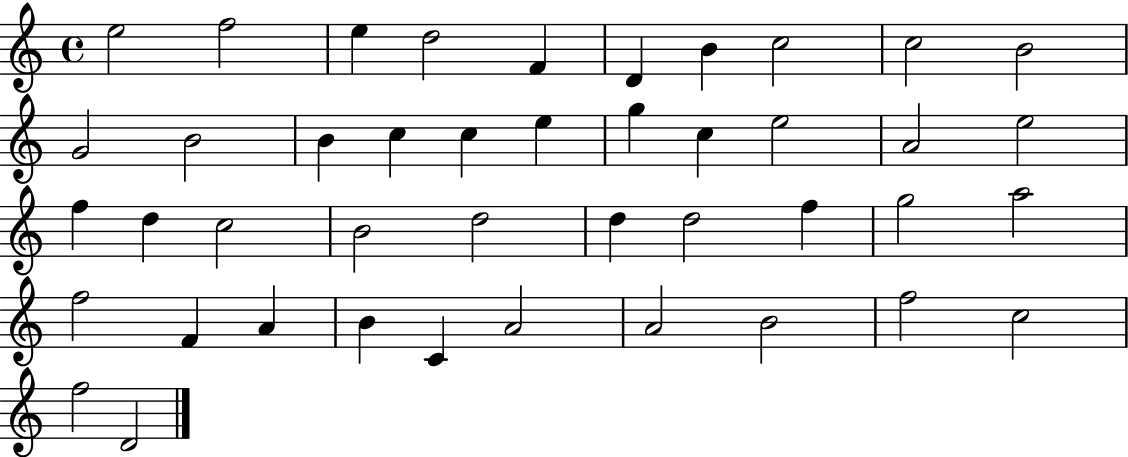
{
  \clef treble
  \time 4/4
  \defaultTimeSignature
  \key c \major
  e''2 f''2 | e''4 d''2 f'4 | d'4 b'4 c''2 | c''2 b'2 | \break g'2 b'2 | b'4 c''4 c''4 e''4 | g''4 c''4 e''2 | a'2 e''2 | \break f''4 d''4 c''2 | b'2 d''2 | d''4 d''2 f''4 | g''2 a''2 | \break f''2 f'4 a'4 | b'4 c'4 a'2 | a'2 b'2 | f''2 c''2 | \break f''2 d'2 | \bar "|."
}